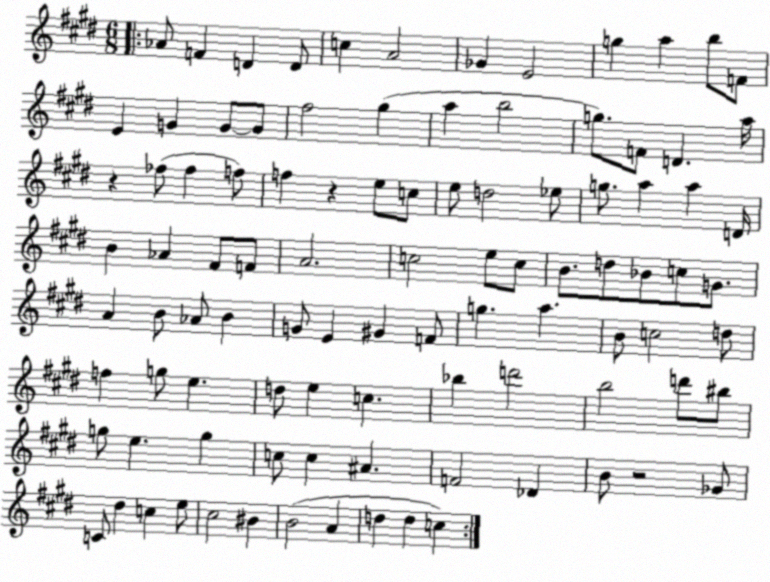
X:1
T:
M:6/8
L:1/8
K:E
|: _A =F2 =D2 =D | =c2 A4 | _G2 E4 | =g2 a2 b =F |
E2 =G2 =G- =G | f4 (g2 | a2 b4 | =g3/2) =F =D3 a/2 |
z2 (_f _f2 =f) | =f2 z2 e =c | e =d4 _e | =g3/2 a2 a2 =D/2 |
B2 _A2 F =F | A6 | =c4 e =c | B3/2 =d _B =c =G3/2 |
A2 B _A B2 | =G E2 ^G2 =F | =g3 a3 | B =c4 =d |
=f2 =g e3 | =d e2 =c3 | _b2 =d'4 | b4 =d' ^b |
=g e3 =g2 | =c =c2 ^A3 | =F4 _D2 | B z4 _G |
=C d2 =c2 e | c4 ^B2 | (B4 A2 | =d2 =d2 =c2) :|